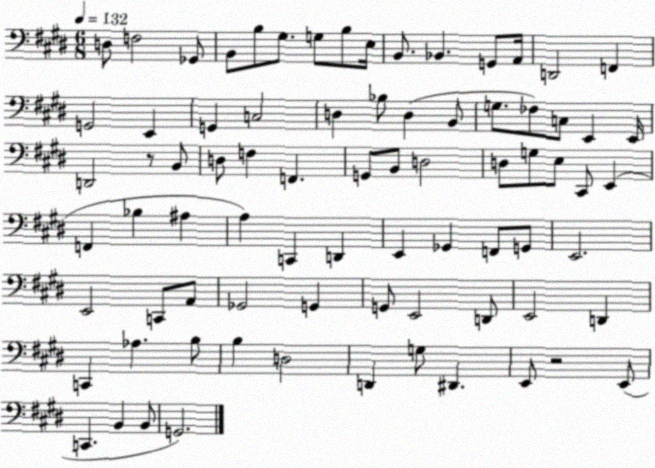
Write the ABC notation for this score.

X:1
T:
M:6/8
L:1/8
Q:1/4=132
K:E clef=bass
=D, =F,4 _G,, | B,, B, G,3/2 =G, B, E,/2 | B,,3/2 _B,,3 =G,, A,,/2 | =D,,4 =F,,2 |
=G,,4 E,,2 | =G,,2 =C,4 | =D,2 _B, (=D,2 =B,, | =G,3/2 _F,) =C, E,,2 E,,/2 |
=D,,4 z B,, | =D, =F,2 =F,,3 | =G,, B,, =D,4 | =D, =G, E, C,, (E,,2 |
=F,,2 _B,2 ^A,2 | A,2) =C,,2 =D,,2 | E,,2 _G,,2 =F,, =G,, | E,,6 |
E,,4 =C,, A,, | _G,,4 =G,,2 | =G,, E,,4 =D,, | E,,4 =D,,2 |
=C,,2 _A,3 B, | B,2 =D,4 | =D,,2 =G, ^D,,3 | E,, z4 (E,, |
=C,,3 B,,2 B,, | =G,,6) |]